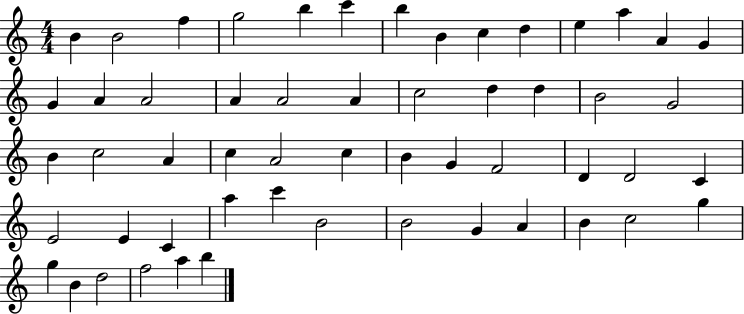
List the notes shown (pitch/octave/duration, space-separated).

B4/q B4/h F5/q G5/h B5/q C6/q B5/q B4/q C5/q D5/q E5/q A5/q A4/q G4/q G4/q A4/q A4/h A4/q A4/h A4/q C5/h D5/q D5/q B4/h G4/h B4/q C5/h A4/q C5/q A4/h C5/q B4/q G4/q F4/h D4/q D4/h C4/q E4/h E4/q C4/q A5/q C6/q B4/h B4/h G4/q A4/q B4/q C5/h G5/q G5/q B4/q D5/h F5/h A5/q B5/q